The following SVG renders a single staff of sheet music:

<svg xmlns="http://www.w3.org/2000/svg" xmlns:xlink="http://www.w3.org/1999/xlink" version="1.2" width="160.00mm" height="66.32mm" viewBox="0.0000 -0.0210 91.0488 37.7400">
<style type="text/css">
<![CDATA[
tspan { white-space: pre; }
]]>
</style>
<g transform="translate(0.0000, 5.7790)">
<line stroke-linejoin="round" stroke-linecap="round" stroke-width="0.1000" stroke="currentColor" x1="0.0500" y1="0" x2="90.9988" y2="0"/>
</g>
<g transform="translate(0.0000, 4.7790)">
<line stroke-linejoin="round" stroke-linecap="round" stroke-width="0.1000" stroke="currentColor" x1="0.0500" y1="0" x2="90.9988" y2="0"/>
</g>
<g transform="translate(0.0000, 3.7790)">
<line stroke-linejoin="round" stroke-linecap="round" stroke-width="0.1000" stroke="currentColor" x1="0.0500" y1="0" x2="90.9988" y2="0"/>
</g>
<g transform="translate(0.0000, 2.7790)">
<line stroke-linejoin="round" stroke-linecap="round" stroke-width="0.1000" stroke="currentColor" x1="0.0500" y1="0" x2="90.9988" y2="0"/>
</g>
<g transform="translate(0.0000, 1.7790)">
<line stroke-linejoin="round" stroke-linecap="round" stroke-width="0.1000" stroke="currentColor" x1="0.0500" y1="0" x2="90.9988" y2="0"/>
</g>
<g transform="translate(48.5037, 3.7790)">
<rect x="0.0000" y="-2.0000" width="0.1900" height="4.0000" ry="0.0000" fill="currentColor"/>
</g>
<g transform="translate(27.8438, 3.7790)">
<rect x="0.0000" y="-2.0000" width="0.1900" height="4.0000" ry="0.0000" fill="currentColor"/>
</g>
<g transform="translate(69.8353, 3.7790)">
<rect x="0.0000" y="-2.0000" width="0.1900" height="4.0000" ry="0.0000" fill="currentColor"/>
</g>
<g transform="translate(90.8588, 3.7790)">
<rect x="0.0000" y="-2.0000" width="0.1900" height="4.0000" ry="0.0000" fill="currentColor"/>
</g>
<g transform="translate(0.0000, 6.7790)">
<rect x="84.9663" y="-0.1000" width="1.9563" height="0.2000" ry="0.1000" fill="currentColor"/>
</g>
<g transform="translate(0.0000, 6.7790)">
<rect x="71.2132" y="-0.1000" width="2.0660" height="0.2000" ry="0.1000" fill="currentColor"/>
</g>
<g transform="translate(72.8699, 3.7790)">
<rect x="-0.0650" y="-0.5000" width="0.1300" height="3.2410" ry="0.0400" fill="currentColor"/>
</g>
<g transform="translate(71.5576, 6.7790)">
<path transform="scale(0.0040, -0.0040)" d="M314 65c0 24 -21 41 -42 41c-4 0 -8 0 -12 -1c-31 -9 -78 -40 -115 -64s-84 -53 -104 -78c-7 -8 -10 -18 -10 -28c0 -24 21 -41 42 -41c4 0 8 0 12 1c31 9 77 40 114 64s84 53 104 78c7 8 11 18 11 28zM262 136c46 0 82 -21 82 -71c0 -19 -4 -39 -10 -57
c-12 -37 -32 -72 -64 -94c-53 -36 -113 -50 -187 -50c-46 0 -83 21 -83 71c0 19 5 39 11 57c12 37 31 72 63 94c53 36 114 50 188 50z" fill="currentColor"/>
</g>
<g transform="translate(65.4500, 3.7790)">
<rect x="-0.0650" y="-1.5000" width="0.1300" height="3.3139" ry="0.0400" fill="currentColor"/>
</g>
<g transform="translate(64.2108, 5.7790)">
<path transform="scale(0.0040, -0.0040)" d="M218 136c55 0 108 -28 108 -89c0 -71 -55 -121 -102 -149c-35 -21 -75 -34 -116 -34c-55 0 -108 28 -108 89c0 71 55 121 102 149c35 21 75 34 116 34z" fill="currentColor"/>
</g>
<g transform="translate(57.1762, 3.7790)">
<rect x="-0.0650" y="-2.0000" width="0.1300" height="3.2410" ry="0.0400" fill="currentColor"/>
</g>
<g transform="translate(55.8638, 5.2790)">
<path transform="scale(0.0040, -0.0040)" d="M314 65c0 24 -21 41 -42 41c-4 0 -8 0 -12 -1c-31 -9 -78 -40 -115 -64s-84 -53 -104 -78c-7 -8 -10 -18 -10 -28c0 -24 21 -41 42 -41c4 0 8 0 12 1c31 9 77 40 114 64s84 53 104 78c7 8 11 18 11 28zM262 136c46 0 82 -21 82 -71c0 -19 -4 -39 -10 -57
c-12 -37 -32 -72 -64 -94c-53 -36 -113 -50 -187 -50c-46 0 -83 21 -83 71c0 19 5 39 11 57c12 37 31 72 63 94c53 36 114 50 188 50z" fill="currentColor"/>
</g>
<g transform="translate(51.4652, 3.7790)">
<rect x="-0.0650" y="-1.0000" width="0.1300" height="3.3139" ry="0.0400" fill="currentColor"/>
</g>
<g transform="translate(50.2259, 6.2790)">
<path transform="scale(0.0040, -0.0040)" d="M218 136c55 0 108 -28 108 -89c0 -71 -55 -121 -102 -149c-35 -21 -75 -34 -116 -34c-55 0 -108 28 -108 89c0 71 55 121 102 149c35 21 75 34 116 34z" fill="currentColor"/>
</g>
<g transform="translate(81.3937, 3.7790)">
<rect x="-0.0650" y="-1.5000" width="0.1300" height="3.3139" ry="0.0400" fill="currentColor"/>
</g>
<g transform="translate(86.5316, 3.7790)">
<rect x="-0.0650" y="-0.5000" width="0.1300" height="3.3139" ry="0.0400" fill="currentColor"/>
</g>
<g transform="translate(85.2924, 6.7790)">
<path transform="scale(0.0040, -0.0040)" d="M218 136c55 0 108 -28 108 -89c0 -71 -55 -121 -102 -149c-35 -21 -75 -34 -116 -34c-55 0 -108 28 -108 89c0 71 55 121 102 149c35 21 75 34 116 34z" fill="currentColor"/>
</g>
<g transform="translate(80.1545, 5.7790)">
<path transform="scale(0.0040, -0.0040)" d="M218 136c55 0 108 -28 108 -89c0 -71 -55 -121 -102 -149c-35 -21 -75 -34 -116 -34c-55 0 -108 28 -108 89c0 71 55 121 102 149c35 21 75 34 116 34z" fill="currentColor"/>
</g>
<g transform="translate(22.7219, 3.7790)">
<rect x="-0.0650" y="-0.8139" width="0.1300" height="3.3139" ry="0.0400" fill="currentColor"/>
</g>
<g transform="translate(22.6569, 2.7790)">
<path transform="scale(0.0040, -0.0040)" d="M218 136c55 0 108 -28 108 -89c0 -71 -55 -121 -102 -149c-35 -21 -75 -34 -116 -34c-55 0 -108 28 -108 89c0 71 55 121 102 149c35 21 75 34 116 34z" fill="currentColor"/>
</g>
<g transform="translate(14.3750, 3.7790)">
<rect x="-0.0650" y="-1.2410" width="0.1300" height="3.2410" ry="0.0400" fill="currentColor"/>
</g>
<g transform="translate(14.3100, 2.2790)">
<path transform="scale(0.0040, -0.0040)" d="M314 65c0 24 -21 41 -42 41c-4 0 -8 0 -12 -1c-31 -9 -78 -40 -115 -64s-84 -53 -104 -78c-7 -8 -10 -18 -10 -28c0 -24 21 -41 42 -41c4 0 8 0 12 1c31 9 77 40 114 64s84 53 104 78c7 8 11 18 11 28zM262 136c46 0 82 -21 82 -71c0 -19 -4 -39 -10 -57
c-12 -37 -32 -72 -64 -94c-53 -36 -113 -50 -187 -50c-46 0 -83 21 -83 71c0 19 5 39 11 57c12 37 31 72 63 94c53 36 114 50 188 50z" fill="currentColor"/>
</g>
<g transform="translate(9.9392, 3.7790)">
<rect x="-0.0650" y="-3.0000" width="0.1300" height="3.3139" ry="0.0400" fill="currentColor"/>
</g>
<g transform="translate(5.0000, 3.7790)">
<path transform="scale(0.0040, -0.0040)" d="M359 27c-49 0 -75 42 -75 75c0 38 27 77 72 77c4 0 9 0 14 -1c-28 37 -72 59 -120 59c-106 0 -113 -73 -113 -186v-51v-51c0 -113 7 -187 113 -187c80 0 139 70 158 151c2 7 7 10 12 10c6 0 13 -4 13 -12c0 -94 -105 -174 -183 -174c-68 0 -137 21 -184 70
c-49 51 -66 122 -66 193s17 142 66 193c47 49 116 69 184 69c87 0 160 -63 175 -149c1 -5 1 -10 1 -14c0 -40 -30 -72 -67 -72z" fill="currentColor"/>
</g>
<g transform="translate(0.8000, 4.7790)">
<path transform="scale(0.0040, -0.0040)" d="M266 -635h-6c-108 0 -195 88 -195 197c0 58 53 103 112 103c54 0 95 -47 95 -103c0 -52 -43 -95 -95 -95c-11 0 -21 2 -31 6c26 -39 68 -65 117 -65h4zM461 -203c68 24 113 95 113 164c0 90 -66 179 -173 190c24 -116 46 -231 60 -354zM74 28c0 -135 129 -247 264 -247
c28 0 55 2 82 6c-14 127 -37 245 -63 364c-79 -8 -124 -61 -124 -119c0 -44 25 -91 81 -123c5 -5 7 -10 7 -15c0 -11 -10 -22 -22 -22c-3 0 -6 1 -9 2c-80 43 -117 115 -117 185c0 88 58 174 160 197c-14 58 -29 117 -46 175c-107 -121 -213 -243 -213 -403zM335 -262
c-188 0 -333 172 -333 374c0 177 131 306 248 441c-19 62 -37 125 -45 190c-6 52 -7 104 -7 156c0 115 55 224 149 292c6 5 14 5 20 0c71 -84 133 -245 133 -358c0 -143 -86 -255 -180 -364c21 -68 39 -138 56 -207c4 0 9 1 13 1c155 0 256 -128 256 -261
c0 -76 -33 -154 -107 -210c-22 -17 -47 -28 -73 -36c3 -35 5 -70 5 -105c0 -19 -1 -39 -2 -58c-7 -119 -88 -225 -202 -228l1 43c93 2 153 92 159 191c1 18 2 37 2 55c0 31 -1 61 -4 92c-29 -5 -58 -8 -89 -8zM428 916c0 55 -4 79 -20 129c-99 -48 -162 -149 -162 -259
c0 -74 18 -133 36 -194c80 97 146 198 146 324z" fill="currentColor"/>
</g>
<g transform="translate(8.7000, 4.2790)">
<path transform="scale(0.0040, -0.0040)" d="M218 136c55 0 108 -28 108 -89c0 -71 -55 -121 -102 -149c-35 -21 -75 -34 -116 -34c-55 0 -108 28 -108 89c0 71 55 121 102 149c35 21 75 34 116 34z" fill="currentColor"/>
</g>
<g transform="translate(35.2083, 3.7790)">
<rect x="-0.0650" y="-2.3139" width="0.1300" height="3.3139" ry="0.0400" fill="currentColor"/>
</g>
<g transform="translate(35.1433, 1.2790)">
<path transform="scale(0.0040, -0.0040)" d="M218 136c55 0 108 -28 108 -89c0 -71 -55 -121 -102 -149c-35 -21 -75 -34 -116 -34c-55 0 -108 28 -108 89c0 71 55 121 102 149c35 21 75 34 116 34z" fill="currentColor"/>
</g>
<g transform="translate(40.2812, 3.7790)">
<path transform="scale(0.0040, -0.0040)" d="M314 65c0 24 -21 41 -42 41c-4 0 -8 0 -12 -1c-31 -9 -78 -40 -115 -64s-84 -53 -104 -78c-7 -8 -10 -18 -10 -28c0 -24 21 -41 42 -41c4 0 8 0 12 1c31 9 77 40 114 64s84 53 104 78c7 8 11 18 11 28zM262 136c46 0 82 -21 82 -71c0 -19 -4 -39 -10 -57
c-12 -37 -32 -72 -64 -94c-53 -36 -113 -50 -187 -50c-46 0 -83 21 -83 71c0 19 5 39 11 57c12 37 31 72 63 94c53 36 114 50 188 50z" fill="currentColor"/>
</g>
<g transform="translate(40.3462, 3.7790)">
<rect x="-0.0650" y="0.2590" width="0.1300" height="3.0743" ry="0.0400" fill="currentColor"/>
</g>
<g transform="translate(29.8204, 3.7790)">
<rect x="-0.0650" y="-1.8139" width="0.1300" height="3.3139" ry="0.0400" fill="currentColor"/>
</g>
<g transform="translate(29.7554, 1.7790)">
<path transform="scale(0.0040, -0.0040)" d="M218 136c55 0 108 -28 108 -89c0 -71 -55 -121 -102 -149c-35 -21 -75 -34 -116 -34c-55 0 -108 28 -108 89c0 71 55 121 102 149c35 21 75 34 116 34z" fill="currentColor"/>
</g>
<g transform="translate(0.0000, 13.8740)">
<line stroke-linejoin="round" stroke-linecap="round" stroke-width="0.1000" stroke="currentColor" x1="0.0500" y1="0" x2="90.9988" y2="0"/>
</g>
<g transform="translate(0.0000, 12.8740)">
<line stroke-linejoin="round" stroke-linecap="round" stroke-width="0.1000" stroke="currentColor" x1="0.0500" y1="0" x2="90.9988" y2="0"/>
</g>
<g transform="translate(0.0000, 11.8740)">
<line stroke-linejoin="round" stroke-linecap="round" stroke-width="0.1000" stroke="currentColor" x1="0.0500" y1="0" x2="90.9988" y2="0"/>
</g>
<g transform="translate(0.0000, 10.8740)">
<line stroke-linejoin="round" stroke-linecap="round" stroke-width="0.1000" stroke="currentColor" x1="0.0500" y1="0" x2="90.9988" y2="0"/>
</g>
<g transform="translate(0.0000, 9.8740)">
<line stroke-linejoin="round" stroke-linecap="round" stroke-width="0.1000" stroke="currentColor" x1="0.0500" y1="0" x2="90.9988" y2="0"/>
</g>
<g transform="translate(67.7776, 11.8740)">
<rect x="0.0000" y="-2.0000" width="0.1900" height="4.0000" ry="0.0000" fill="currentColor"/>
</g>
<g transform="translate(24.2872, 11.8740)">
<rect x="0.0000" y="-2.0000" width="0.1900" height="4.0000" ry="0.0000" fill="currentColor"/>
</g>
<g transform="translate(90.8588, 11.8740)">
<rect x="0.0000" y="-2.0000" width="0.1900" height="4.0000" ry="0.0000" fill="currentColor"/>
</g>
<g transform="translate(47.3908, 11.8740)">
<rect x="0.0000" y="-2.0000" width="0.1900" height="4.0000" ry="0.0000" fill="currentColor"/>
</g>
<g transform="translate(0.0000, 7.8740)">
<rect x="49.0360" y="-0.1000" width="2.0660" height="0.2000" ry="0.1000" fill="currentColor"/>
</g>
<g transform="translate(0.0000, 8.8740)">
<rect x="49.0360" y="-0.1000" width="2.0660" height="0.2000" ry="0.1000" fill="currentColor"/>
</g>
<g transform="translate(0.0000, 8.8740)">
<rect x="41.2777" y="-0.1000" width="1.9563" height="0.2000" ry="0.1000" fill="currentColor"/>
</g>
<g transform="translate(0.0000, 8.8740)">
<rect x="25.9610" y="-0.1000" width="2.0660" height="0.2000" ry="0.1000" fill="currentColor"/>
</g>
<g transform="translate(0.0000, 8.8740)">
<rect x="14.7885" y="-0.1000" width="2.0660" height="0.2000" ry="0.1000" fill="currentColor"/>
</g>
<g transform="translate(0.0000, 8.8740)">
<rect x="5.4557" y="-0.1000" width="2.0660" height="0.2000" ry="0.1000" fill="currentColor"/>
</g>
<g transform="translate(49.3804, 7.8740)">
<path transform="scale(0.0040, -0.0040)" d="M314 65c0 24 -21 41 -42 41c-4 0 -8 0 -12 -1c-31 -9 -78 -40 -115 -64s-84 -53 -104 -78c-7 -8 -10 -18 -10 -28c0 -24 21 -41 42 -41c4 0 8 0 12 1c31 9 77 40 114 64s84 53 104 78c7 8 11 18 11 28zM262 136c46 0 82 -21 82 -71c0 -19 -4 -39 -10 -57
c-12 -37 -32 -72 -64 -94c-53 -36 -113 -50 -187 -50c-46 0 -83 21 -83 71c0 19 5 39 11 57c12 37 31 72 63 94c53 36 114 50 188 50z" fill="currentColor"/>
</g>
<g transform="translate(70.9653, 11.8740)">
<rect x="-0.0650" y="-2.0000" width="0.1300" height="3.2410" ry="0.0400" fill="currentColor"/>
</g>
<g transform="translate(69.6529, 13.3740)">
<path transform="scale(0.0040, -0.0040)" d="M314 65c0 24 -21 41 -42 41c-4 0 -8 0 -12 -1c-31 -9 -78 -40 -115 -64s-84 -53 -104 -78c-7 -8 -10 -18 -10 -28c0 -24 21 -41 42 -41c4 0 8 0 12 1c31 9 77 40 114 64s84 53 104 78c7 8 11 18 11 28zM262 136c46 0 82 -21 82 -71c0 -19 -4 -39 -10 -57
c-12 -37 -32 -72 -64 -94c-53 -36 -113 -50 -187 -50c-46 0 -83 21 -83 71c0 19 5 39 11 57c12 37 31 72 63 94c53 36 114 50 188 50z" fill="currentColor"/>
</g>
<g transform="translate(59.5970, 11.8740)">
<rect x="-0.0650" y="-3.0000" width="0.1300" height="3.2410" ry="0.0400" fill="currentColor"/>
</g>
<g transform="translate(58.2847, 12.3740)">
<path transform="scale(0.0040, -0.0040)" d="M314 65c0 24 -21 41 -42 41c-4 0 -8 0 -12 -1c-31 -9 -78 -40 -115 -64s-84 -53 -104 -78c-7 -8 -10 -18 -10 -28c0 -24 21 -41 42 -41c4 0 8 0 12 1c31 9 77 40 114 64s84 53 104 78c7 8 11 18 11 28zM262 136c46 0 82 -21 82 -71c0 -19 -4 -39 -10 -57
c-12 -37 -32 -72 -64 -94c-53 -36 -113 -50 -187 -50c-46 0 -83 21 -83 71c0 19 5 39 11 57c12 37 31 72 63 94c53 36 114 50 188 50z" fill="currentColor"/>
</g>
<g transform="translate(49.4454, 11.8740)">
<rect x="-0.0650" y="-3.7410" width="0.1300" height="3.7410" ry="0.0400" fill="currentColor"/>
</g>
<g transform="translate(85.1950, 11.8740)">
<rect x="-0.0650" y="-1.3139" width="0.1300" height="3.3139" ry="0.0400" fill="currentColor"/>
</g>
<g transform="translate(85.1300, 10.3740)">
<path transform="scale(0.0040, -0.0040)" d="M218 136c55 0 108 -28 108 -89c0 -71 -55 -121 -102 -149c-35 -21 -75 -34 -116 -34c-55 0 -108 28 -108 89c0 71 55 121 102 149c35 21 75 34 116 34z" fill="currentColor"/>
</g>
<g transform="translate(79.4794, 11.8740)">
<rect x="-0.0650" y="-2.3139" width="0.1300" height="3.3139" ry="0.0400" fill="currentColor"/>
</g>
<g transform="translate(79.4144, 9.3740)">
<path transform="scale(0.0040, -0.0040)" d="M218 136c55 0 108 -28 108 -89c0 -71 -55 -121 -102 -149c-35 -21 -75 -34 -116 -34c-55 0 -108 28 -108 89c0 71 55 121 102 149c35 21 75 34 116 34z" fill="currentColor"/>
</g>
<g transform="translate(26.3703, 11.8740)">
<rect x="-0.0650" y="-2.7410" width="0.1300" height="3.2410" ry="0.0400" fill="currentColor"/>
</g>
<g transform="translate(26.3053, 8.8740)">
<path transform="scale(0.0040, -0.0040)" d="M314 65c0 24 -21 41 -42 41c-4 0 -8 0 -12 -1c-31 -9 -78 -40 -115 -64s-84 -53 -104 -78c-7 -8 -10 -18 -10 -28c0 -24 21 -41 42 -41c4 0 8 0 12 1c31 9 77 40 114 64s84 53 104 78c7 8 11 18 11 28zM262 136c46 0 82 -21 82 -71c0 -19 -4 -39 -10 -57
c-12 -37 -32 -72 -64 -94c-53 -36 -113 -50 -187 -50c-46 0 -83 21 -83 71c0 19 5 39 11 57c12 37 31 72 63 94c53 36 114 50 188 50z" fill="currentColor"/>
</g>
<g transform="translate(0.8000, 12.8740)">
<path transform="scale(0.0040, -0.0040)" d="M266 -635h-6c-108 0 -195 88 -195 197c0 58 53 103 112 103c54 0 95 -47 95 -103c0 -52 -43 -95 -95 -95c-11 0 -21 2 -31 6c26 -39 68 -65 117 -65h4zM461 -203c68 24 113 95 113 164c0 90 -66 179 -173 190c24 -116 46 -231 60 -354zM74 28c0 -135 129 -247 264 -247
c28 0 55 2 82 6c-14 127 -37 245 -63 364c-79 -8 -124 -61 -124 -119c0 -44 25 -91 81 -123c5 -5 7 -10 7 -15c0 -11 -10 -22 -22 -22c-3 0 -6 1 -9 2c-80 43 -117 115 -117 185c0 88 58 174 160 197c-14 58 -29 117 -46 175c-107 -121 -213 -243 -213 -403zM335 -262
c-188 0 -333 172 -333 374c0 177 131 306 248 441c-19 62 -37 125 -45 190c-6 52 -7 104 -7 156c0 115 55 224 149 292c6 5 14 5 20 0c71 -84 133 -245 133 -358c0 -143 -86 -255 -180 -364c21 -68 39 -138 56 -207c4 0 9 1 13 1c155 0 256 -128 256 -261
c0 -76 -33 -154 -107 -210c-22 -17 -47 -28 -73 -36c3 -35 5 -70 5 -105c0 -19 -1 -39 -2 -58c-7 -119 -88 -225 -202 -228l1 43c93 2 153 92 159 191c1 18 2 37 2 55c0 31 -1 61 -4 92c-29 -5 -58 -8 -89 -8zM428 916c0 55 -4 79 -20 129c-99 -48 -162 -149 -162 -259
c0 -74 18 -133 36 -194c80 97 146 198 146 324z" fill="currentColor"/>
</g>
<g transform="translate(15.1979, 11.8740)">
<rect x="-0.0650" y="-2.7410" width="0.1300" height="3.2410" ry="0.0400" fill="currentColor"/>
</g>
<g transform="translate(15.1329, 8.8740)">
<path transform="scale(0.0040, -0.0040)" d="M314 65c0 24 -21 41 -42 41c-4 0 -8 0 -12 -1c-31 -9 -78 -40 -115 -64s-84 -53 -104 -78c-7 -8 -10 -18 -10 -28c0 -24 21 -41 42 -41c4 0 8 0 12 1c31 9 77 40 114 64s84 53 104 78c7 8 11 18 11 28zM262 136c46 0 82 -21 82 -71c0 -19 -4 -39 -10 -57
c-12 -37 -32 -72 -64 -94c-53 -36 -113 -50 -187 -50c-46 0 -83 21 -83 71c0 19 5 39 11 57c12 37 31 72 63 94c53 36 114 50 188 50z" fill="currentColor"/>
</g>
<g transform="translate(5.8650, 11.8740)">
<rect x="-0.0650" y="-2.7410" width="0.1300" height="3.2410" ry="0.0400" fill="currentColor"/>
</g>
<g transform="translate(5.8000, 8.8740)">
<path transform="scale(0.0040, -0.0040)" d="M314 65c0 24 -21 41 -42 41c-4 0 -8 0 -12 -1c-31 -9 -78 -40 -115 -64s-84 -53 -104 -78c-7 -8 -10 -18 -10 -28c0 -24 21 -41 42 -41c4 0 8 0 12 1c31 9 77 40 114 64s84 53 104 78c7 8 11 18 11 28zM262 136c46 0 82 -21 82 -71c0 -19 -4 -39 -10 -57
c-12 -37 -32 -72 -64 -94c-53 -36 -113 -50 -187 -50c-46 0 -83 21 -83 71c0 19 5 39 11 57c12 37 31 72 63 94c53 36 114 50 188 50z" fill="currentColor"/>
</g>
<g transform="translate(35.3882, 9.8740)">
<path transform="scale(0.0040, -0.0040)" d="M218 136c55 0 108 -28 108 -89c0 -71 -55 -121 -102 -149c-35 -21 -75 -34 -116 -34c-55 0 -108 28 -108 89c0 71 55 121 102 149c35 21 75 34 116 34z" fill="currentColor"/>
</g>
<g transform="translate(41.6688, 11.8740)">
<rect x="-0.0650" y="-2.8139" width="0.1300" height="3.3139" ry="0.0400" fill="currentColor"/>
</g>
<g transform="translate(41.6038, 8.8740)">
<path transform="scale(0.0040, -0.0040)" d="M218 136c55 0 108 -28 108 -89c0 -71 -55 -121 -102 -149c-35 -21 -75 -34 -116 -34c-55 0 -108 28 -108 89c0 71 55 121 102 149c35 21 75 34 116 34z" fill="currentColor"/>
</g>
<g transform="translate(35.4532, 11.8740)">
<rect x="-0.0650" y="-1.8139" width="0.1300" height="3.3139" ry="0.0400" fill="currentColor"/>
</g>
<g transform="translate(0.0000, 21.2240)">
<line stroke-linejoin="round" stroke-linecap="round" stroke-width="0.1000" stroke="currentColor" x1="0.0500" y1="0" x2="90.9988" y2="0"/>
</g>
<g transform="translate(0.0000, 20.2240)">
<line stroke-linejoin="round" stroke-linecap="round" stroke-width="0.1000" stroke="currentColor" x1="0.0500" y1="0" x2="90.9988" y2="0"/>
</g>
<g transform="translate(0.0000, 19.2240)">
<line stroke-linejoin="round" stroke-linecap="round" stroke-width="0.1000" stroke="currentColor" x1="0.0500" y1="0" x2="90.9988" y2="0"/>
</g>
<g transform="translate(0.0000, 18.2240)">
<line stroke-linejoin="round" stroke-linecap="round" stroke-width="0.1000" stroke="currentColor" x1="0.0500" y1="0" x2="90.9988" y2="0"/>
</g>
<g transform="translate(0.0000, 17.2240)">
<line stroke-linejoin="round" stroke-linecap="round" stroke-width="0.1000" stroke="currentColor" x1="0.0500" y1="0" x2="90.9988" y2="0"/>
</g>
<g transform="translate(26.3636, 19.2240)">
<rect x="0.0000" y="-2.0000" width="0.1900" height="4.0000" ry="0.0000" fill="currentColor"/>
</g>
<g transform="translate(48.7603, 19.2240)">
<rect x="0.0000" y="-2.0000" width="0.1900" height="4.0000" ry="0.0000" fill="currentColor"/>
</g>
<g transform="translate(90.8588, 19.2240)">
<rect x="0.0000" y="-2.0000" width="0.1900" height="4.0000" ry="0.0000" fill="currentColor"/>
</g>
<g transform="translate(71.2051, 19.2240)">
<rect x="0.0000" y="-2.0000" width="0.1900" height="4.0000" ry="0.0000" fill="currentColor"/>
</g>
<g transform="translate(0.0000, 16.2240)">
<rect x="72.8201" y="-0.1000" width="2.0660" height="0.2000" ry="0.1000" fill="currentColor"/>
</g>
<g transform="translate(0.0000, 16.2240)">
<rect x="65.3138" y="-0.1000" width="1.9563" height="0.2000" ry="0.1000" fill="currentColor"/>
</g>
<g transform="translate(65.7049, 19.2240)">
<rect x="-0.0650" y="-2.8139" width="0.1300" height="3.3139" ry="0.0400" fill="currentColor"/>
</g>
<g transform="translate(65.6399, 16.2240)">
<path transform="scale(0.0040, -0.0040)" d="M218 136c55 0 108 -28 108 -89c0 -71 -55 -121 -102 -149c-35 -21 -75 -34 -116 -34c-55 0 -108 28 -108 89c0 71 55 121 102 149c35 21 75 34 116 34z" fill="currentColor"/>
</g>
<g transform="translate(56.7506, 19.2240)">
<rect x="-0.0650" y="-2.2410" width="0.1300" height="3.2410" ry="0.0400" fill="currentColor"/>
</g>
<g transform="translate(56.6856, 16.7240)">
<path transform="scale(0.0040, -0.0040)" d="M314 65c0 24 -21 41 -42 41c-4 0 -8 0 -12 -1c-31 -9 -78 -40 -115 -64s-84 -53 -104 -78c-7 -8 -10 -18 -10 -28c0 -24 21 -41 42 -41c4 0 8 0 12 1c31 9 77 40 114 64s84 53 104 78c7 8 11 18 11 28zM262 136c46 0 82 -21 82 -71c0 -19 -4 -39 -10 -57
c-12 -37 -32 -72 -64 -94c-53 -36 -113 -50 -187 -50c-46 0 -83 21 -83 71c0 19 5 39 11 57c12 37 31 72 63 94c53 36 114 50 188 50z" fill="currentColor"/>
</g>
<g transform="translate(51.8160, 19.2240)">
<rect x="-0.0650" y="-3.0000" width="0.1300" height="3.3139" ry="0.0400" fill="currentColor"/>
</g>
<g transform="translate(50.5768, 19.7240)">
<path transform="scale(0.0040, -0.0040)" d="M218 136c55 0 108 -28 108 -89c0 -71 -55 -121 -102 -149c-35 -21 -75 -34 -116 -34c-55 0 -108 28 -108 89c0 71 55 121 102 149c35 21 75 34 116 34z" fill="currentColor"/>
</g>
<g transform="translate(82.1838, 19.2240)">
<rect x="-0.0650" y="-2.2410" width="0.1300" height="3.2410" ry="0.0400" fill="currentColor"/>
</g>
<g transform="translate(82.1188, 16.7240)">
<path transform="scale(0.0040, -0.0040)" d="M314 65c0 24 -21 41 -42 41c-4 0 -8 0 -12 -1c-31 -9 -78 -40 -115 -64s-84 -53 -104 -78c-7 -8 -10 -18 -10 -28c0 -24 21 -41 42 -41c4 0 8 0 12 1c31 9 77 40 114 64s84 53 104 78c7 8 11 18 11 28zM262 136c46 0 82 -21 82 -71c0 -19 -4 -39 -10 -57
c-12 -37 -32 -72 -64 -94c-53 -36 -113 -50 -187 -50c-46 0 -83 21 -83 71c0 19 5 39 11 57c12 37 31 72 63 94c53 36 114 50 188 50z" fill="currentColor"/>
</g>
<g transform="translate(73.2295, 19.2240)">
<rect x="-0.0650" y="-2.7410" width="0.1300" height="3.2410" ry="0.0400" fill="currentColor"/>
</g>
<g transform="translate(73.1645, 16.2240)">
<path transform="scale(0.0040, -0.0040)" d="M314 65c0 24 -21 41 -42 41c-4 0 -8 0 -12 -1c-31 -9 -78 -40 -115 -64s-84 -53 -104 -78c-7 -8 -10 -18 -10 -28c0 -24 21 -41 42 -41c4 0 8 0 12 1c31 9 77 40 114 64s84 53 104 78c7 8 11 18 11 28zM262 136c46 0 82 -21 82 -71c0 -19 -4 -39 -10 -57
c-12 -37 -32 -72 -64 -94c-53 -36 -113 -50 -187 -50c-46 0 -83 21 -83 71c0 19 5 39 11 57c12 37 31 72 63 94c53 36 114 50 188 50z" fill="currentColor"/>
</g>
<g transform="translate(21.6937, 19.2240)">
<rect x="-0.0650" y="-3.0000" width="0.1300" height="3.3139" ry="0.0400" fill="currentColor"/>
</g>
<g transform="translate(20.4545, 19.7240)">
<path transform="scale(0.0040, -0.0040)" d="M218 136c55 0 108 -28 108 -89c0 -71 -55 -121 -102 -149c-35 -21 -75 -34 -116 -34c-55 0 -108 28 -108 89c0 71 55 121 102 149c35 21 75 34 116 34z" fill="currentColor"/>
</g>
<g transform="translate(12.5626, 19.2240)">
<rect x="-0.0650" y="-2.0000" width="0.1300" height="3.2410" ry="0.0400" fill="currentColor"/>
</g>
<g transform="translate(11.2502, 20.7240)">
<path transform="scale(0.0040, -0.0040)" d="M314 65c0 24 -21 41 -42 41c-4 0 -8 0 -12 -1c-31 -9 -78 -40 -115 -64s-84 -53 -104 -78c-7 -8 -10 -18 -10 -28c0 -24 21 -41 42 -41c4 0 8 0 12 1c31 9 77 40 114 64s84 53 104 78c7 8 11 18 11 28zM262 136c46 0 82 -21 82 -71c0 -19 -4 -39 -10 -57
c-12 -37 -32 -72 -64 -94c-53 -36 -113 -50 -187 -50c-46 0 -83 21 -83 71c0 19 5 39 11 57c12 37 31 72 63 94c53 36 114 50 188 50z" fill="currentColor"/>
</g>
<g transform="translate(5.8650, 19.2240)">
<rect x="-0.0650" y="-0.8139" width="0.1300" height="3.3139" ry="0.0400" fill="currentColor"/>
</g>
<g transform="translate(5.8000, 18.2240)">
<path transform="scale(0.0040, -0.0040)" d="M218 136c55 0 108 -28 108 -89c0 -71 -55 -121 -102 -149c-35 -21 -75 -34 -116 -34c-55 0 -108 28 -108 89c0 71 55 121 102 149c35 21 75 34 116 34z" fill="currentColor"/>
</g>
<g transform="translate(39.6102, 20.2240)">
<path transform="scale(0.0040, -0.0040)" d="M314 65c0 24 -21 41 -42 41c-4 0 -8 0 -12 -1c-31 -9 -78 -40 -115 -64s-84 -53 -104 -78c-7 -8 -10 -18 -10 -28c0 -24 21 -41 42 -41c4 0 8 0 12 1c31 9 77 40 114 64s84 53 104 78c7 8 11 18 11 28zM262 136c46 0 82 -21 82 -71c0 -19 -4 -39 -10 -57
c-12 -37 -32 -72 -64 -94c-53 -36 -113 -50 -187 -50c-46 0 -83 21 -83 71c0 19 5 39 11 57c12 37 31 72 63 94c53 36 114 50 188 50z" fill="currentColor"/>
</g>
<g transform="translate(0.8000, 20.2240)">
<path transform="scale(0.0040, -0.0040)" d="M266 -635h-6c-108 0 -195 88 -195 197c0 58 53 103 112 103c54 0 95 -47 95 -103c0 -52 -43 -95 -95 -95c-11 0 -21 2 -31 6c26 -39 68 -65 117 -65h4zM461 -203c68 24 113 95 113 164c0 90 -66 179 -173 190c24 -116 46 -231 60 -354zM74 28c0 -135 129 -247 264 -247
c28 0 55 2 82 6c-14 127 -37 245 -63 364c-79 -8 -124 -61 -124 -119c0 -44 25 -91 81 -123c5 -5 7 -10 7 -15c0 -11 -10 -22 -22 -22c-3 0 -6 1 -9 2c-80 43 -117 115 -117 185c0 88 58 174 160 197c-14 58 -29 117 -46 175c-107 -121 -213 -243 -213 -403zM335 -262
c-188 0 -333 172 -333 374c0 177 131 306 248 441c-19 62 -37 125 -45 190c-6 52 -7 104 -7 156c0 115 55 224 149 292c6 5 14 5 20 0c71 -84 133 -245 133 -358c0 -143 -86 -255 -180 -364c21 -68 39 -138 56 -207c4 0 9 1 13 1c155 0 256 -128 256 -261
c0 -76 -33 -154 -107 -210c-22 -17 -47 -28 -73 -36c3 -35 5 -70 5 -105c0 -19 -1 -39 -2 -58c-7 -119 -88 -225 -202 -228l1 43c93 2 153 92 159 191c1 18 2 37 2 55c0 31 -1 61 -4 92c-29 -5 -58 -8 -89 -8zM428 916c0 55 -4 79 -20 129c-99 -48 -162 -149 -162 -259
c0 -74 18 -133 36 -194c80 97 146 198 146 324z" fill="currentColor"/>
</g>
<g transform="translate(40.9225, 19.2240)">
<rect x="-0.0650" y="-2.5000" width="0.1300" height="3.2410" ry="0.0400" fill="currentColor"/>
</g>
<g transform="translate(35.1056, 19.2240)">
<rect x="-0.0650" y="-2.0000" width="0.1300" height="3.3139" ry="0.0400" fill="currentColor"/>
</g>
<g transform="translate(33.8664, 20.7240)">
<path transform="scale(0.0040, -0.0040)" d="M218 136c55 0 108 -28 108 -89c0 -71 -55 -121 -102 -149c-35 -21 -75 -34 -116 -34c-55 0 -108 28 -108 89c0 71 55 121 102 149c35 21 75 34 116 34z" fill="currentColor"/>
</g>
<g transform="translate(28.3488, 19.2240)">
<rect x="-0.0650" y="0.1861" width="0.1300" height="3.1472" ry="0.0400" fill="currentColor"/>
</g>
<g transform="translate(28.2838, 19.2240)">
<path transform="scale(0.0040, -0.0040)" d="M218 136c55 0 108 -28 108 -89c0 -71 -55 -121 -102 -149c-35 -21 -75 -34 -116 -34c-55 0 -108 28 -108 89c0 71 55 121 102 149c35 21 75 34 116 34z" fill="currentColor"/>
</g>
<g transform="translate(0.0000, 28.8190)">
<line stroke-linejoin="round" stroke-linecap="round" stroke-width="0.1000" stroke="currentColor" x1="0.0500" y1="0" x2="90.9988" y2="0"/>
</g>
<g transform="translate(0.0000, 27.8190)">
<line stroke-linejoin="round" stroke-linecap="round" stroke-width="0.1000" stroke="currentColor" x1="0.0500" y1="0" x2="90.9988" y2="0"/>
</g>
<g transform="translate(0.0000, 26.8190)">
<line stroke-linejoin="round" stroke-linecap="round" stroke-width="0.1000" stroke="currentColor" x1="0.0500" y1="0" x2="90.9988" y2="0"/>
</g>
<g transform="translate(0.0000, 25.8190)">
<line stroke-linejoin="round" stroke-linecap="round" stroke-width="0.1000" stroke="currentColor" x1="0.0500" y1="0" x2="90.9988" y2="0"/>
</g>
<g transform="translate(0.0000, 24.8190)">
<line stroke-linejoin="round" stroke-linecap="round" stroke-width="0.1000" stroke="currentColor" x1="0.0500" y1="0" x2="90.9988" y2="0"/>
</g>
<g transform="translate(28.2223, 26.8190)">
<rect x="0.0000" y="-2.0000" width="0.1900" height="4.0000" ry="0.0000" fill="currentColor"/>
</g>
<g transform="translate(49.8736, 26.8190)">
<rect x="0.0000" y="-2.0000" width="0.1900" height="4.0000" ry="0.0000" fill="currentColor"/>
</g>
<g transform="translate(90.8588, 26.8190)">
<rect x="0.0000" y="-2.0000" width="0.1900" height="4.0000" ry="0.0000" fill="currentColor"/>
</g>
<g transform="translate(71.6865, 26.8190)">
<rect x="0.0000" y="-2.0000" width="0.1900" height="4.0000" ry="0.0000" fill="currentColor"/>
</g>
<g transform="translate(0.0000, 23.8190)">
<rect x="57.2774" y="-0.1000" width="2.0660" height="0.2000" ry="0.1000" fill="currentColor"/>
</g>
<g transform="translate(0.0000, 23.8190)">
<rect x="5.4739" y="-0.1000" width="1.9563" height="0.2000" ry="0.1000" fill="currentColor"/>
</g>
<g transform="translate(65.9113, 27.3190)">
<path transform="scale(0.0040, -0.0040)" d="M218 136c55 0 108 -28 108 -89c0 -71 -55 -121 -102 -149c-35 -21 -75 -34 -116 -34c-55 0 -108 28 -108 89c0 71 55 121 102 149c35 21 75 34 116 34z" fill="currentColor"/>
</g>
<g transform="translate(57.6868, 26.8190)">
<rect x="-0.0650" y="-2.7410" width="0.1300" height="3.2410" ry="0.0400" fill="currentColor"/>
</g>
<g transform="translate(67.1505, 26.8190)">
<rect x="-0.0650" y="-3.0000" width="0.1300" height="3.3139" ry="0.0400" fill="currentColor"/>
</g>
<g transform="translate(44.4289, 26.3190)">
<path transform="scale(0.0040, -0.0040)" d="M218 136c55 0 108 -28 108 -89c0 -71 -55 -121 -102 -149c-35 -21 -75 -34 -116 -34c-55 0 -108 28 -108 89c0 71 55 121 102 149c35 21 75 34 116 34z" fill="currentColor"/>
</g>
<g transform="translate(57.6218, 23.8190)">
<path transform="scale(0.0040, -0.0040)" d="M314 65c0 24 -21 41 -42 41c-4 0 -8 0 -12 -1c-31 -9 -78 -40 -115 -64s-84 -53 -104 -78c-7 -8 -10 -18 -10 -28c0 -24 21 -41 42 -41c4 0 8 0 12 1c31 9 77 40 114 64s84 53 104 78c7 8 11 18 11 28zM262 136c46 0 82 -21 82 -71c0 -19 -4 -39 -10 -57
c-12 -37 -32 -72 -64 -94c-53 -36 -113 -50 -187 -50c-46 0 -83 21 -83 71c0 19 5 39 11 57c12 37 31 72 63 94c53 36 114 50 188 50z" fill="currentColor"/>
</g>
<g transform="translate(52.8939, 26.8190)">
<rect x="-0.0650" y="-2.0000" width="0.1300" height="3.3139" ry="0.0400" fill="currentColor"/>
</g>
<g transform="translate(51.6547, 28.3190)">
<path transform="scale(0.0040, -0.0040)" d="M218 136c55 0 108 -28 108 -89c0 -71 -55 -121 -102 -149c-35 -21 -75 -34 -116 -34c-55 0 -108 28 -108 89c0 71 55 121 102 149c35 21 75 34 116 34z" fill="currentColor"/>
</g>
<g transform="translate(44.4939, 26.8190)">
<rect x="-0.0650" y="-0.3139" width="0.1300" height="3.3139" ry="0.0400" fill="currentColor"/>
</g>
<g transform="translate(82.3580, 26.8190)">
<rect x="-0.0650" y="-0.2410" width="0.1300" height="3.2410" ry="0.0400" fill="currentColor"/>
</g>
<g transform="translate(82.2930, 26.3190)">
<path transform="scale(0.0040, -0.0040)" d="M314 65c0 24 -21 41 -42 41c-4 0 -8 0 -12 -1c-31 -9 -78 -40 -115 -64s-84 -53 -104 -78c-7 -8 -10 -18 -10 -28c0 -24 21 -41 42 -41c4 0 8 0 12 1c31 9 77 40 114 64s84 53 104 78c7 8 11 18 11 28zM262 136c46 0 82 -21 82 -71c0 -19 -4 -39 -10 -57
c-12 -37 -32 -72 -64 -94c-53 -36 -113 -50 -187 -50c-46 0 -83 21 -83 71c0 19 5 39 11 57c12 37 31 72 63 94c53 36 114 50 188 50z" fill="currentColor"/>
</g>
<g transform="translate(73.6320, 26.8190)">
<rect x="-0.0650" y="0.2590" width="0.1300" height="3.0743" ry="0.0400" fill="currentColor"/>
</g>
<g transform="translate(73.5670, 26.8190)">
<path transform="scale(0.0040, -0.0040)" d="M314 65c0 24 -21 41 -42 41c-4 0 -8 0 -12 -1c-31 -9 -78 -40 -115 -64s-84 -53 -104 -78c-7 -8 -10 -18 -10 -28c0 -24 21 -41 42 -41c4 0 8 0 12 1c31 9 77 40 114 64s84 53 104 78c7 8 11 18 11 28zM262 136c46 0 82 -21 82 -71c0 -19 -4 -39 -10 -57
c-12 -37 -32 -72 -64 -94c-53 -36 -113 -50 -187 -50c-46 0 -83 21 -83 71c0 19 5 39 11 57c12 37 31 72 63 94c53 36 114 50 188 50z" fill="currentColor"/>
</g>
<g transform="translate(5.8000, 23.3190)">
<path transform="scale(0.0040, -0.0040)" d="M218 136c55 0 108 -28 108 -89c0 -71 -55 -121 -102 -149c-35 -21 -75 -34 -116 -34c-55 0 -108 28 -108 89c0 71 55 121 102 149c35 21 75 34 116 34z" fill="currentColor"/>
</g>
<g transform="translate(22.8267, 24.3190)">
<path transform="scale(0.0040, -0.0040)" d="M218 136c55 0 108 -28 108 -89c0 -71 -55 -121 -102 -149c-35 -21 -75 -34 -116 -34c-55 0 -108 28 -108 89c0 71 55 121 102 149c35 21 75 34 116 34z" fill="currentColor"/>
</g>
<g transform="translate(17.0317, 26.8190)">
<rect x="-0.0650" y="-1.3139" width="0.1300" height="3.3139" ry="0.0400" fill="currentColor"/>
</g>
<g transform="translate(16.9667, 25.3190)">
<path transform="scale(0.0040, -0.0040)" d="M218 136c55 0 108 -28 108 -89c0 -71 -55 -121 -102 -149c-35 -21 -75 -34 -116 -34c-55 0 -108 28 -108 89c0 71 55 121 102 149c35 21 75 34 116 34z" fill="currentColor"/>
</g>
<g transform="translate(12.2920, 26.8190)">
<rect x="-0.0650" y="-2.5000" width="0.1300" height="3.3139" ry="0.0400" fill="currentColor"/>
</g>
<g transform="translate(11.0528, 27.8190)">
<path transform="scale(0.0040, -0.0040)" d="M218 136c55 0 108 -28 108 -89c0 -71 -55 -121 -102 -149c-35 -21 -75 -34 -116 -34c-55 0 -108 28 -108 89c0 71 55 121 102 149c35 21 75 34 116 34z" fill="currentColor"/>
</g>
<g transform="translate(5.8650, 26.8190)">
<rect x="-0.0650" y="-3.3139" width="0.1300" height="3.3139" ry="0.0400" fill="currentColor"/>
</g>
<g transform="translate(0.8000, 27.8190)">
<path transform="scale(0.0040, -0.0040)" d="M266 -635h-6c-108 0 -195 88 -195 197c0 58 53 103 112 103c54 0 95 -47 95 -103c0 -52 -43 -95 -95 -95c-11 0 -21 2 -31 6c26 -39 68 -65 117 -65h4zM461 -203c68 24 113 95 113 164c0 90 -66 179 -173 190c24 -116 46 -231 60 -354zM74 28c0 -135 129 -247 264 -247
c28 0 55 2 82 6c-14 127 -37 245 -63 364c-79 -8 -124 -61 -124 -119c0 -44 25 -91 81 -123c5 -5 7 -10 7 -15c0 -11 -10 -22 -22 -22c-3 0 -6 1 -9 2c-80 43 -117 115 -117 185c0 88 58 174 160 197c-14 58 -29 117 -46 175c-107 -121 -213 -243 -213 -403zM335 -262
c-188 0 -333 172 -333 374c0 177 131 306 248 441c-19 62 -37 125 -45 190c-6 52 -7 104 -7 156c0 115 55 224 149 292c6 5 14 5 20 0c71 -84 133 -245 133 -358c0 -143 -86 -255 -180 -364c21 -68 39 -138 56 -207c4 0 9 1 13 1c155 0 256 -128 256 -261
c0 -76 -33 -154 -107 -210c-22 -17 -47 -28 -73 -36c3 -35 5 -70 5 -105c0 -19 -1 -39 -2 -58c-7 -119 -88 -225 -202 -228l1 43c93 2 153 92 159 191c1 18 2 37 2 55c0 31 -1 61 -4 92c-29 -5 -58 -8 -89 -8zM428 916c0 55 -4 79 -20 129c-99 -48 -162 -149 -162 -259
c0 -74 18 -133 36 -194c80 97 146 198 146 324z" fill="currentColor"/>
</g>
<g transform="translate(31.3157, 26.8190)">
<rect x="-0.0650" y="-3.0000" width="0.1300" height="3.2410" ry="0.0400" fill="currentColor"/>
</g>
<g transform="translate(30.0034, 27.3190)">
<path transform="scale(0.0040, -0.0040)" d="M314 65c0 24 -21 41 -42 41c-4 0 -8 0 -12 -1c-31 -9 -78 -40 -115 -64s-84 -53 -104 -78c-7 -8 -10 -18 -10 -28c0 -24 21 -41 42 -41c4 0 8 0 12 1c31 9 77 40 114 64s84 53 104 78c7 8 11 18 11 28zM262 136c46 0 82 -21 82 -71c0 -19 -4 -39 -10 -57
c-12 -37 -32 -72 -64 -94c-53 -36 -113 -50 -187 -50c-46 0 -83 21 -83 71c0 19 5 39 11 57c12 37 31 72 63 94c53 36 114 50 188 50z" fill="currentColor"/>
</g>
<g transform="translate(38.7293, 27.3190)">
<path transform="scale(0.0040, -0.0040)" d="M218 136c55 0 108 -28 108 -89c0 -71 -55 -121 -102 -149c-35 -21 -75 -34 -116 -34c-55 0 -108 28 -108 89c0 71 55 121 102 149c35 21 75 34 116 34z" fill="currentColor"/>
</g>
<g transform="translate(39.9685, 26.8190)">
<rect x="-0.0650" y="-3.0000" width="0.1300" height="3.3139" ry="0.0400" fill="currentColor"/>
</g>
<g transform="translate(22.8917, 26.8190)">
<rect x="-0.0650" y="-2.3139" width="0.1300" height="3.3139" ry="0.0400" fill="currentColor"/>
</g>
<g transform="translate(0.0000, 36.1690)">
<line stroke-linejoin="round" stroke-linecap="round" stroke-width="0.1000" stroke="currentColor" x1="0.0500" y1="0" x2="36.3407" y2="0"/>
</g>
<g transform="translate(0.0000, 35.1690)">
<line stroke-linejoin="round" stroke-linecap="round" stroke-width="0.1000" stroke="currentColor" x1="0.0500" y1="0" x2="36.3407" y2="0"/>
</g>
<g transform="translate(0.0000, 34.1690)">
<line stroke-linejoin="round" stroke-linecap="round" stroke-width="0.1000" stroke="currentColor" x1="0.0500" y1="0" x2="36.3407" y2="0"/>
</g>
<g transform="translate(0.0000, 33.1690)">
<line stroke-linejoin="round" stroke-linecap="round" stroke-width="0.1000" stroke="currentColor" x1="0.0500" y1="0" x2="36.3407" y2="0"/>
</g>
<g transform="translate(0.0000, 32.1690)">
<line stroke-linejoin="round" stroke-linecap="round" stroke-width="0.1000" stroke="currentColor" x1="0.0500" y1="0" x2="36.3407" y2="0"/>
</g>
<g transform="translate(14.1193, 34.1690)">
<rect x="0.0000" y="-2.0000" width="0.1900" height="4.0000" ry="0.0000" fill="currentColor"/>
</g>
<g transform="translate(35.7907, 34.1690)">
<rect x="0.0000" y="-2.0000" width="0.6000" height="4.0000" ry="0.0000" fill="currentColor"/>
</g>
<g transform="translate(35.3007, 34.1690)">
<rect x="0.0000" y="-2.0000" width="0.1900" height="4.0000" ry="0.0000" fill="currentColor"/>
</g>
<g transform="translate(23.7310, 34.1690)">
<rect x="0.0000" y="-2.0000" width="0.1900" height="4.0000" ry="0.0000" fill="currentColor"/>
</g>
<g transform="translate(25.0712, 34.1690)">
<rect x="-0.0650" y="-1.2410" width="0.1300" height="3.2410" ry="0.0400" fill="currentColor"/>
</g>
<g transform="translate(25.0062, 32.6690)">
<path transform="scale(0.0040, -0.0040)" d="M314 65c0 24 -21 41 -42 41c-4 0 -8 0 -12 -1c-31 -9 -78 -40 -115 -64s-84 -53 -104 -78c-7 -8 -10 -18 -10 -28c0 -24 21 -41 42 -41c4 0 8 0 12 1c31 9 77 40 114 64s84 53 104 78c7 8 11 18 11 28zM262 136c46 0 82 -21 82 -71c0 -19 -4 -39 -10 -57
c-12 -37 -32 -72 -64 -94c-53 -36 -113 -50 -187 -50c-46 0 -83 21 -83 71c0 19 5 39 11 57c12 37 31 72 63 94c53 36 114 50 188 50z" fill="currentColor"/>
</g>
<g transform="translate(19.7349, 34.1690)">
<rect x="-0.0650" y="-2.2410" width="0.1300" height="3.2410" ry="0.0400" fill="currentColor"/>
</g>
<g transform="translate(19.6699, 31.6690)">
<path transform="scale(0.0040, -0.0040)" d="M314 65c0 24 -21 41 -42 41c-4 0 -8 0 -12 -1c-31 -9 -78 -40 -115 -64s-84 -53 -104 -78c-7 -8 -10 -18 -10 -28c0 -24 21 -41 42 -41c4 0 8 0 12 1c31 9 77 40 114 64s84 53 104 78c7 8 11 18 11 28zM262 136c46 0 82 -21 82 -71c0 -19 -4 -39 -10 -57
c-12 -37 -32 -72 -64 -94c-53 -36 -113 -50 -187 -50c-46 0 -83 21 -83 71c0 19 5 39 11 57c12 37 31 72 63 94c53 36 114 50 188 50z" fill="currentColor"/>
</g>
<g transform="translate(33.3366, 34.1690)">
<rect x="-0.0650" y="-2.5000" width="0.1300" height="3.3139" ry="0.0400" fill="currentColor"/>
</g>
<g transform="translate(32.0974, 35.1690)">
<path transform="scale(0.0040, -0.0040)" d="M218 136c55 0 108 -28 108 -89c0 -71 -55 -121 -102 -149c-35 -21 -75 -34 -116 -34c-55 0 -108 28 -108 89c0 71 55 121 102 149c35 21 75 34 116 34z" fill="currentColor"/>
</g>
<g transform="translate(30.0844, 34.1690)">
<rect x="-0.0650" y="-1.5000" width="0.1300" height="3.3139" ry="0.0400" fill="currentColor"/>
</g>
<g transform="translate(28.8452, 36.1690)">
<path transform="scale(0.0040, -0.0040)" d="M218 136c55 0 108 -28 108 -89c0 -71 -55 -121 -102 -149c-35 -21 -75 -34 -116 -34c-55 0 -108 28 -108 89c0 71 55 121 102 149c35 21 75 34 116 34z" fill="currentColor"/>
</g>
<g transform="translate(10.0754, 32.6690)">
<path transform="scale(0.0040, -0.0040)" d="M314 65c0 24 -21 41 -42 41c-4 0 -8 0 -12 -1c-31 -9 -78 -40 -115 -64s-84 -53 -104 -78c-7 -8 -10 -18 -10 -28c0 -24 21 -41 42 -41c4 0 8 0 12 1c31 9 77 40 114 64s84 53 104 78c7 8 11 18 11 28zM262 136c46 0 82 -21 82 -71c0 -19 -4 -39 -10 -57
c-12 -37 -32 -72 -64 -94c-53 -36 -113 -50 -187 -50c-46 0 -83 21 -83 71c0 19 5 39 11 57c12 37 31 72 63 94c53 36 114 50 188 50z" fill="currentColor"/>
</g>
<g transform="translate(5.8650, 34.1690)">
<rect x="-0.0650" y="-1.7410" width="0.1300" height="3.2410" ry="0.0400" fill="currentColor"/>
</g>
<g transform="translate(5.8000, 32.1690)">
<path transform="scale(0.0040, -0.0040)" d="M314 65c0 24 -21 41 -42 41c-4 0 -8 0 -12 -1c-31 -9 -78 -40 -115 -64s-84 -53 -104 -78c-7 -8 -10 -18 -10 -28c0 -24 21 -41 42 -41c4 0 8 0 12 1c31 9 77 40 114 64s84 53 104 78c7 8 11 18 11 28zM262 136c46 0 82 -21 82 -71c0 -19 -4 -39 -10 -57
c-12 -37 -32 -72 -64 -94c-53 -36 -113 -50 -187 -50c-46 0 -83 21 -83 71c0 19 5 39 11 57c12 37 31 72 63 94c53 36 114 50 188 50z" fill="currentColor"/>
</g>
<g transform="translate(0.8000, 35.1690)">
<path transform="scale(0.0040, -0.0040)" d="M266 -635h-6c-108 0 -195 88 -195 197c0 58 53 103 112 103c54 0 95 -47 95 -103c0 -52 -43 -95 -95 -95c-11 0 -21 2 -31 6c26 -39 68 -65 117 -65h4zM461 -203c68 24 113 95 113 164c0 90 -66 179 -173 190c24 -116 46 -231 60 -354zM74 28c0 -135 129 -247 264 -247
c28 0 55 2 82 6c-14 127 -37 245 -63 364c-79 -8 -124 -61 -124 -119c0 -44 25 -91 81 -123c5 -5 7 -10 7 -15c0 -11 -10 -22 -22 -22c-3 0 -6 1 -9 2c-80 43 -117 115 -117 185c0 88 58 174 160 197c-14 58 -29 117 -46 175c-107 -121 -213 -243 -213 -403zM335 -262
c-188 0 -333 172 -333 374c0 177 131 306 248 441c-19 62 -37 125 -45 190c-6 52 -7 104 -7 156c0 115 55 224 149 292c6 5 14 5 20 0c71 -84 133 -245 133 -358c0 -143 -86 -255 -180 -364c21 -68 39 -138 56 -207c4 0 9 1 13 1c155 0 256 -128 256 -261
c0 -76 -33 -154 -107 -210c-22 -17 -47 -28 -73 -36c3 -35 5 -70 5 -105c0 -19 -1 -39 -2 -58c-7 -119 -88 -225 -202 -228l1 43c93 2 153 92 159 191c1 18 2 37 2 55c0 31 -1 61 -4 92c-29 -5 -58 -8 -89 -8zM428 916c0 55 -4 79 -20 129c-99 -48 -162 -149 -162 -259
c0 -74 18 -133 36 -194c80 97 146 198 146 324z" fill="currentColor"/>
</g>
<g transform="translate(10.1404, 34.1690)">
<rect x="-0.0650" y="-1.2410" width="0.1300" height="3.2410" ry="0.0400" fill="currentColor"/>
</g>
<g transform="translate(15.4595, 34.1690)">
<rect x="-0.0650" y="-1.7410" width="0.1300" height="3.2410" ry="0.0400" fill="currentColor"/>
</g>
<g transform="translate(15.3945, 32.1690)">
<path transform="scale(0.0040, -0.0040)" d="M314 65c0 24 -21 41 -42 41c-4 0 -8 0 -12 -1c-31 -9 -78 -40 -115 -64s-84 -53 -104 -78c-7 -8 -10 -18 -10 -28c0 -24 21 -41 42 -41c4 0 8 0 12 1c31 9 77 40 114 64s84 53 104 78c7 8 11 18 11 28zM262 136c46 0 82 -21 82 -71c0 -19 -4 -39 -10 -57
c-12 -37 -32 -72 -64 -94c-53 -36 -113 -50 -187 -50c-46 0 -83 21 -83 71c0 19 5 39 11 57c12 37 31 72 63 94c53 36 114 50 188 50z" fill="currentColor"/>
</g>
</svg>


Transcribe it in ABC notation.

X:1
T:
M:C
L:1/8
K:C
A2 e4 d2 | f2 g2 B4 | D2 F4 E2 | C4 E2 C2 |
a4 a4 | a4 f2 a2 | c'4 A4 | F4 g2 e2 |
d2 F4 A2 | B2 F2 G4 | A2 g4 a2 | a4 g4 |
b2 G2 e2 g2 | A4 A2 c2 | F2 a4 A2 | B4 c4 |
f4 e4 | f4 g4 | e4 E2 G2 |]